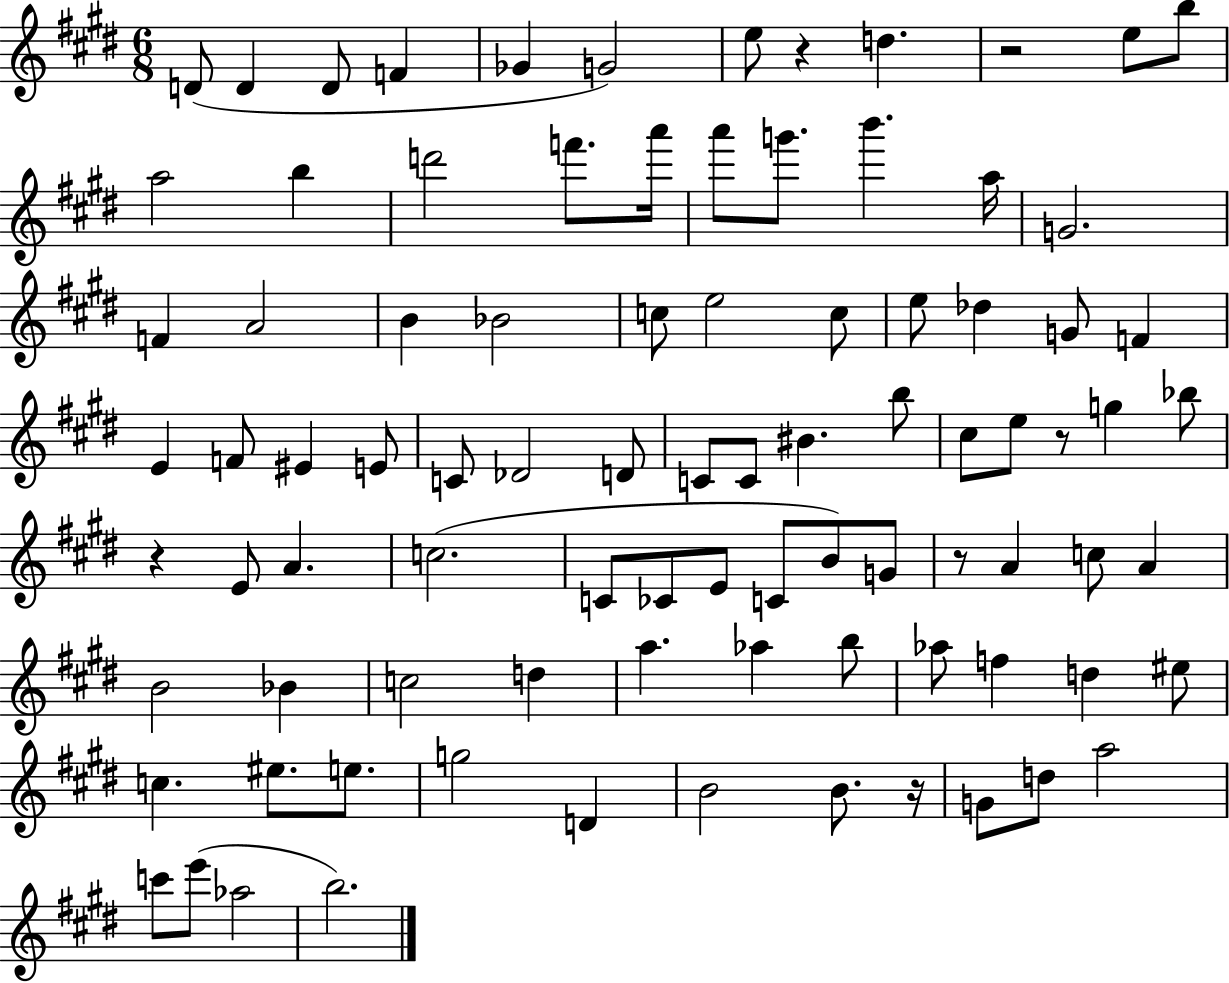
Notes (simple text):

D4/e D4/q D4/e F4/q Gb4/q G4/h E5/e R/q D5/q. R/h E5/e B5/e A5/h B5/q D6/h F6/e. A6/s A6/e G6/e. B6/q. A5/s G4/h. F4/q A4/h B4/q Bb4/h C5/e E5/h C5/e E5/e Db5/q G4/e F4/q E4/q F4/e E#4/q E4/e C4/e Db4/h D4/e C4/e C4/e B#4/q. B5/e C#5/e E5/e R/e G5/q Bb5/e R/q E4/e A4/q. C5/h. C4/e Cb4/e E4/e C4/e B4/e G4/e R/e A4/q C5/e A4/q B4/h Bb4/q C5/h D5/q A5/q. Ab5/q B5/e Ab5/e F5/q D5/q E#5/e C5/q. E#5/e. E5/e. G5/h D4/q B4/h B4/e. R/s G4/e D5/e A5/h C6/e E6/e Ab5/h B5/h.